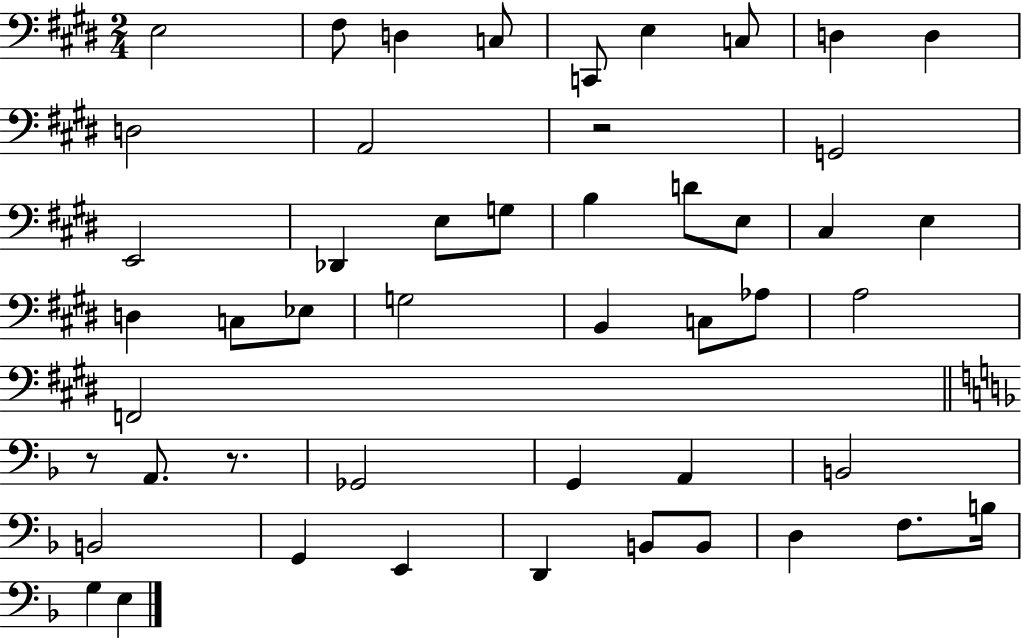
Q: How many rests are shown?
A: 3